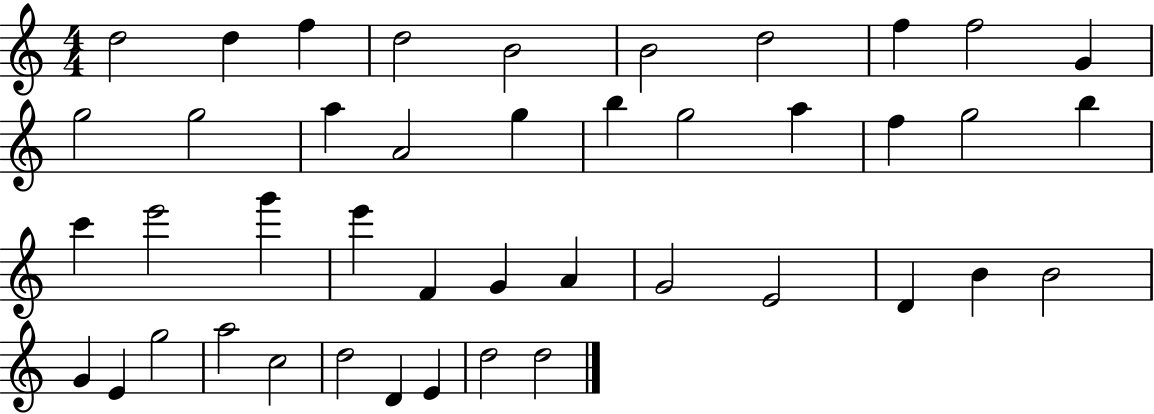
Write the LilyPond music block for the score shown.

{
  \clef treble
  \numericTimeSignature
  \time 4/4
  \key c \major
  d''2 d''4 f''4 | d''2 b'2 | b'2 d''2 | f''4 f''2 g'4 | \break g''2 g''2 | a''4 a'2 g''4 | b''4 g''2 a''4 | f''4 g''2 b''4 | \break c'''4 e'''2 g'''4 | e'''4 f'4 g'4 a'4 | g'2 e'2 | d'4 b'4 b'2 | \break g'4 e'4 g''2 | a''2 c''2 | d''2 d'4 e'4 | d''2 d''2 | \break \bar "|."
}